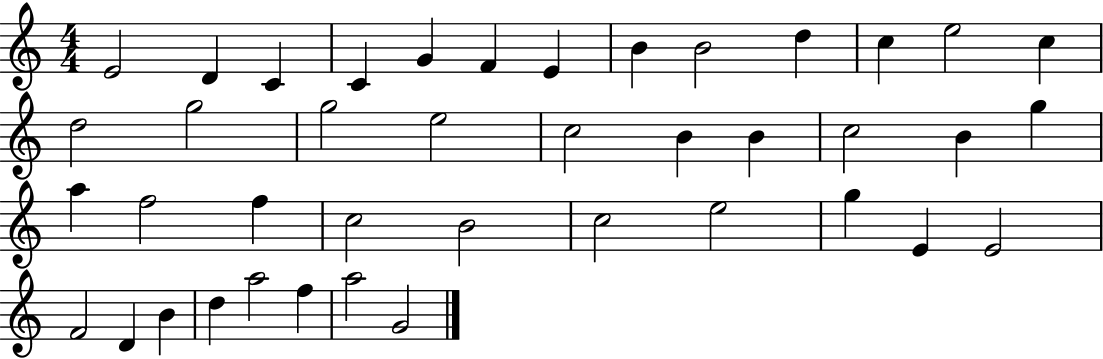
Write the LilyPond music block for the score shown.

{
  \clef treble
  \numericTimeSignature
  \time 4/4
  \key c \major
  e'2 d'4 c'4 | c'4 g'4 f'4 e'4 | b'4 b'2 d''4 | c''4 e''2 c''4 | \break d''2 g''2 | g''2 e''2 | c''2 b'4 b'4 | c''2 b'4 g''4 | \break a''4 f''2 f''4 | c''2 b'2 | c''2 e''2 | g''4 e'4 e'2 | \break f'2 d'4 b'4 | d''4 a''2 f''4 | a''2 g'2 | \bar "|."
}